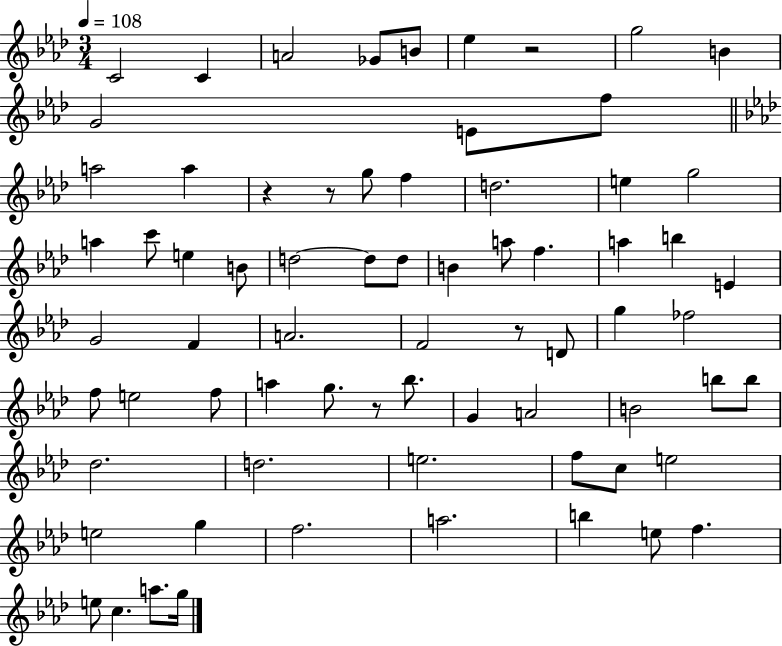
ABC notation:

X:1
T:
M:3/4
L:1/8
Q:1/4=108
K:Ab
C4 C2 | =A4 _G =B | e2 z4 | g4 =B2 |
G4 =E f ||
K:Ab
=a4 =a2 | z2 z g f2 | =d6 | =e2 g4 |
=a2 c' =e2 =B | =d4- =d =d | =B2 =a f3 | =a2 =b2 =E2 |
G4 F2 | =A6 | F4 z =D | g2 _f4 |
f =e4 f | =a2 g3/2 z b3/2 | G2 =A4 | =B4 =b =b |
d6 | =d6 | =e6 | f c =e4 |
=e4 g2 | f6 | =a6 | =b2 =e f3 |
=e c3 =a3/2 g/2 |]